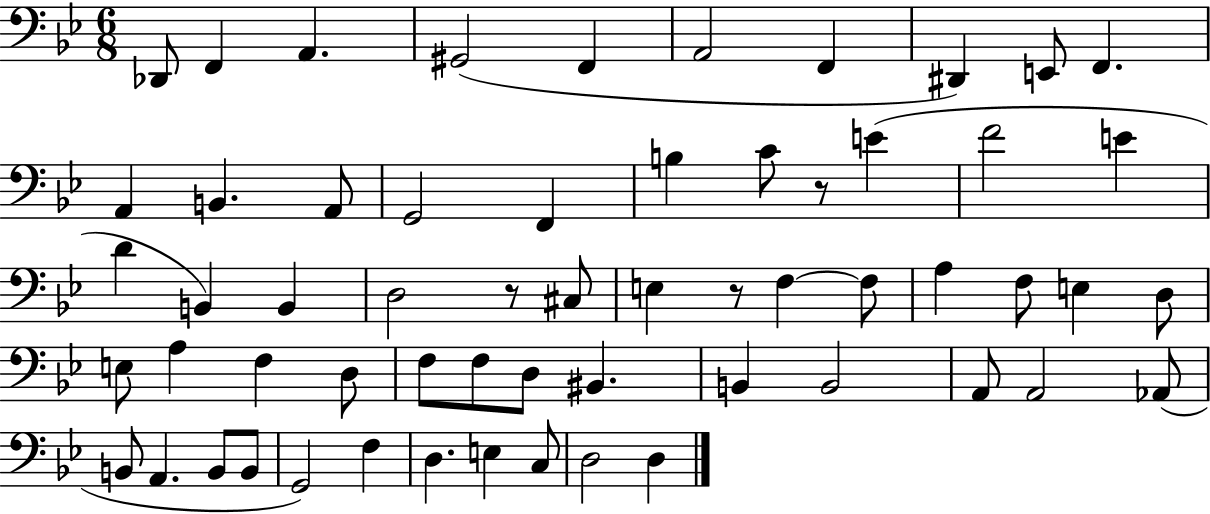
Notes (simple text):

Db2/e F2/q A2/q. G#2/h F2/q A2/h F2/q D#2/q E2/e F2/q. A2/q B2/q. A2/e G2/h F2/q B3/q C4/e R/e E4/q F4/h E4/q D4/q B2/q B2/q D3/h R/e C#3/e E3/q R/e F3/q F3/e A3/q F3/e E3/q D3/e E3/e A3/q F3/q D3/e F3/e F3/e D3/e B#2/q. B2/q B2/h A2/e A2/h Ab2/e B2/e A2/q. B2/e B2/e G2/h F3/q D3/q. E3/q C3/e D3/h D3/q